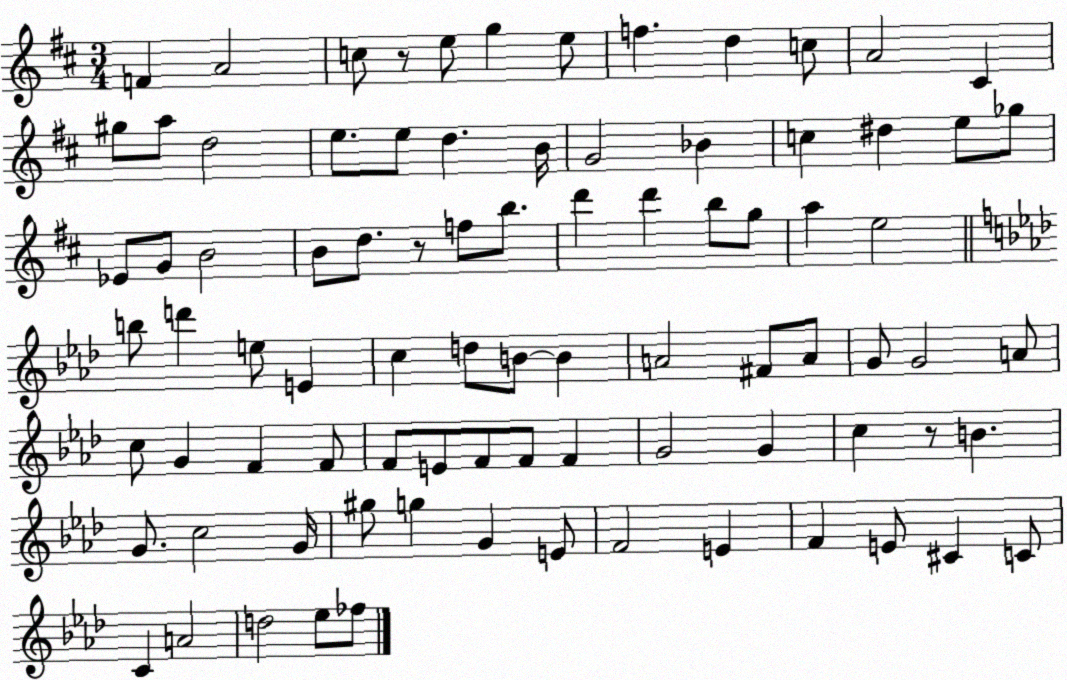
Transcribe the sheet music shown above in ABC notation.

X:1
T:
M:3/4
L:1/8
K:D
=F2 A4 | =c z e g2 e | =f3 d2 =c | A4 C2 |
^g a d4 | e3/2 e d3 B/2 | G4 _B2 | =c2 ^d2 e _g |
_E G B4 | B d3/2 z =f b3/2 | d'2 d'2 b g | a2 e4 ||
K:Fm
=b =d'2 =e =E2 | c2 =d =B- =B2 | =A4 ^F =A | G G4 =A |
c G2 F2 F | F =E F F F2 | G4 G2 | c2 z =B3 |
G3/2 c4 G/2 | ^g =g2 =G2 =E | F4 =E2 | F2 =E ^C2 =C |
C2 =A4 | =d4 e _f |]